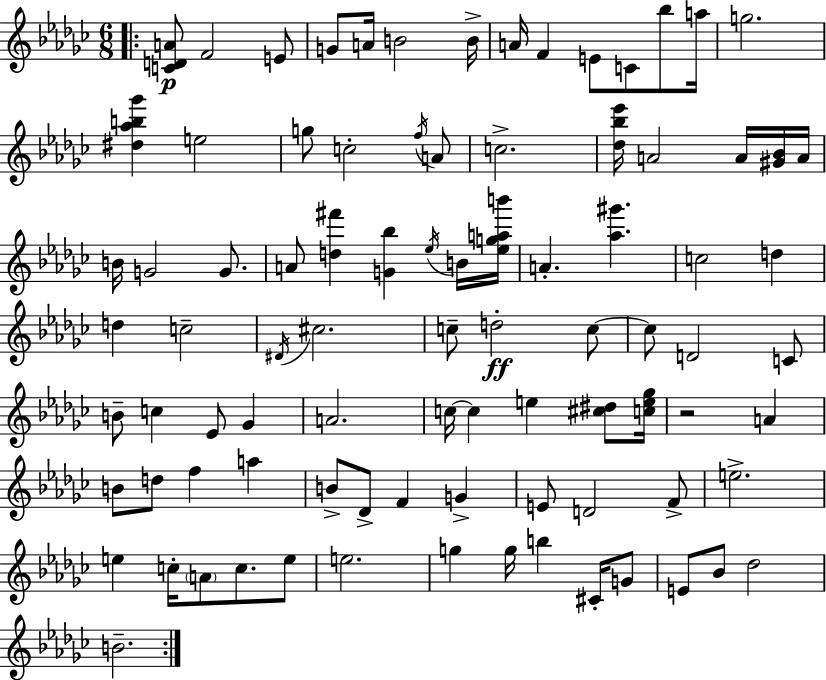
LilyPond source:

{
  \clef treble
  \numericTimeSignature
  \time 6/8
  \key ees \minor
  \repeat volta 2 { \bar ".|:" <c' d' a'>8\p f'2 e'8 | g'8 a'16 b'2 b'16-> | a'16 f'4 e'8 c'8 bes''8 a''16 | g''2. | \break <dis'' aes'' b'' ges'''>4 e''2 | g''8 c''2-. \acciaccatura { f''16 } a'8 | c''2.-> | <des'' bes'' ees'''>16 a'2 a'16 <gis' bes'>16 a'16 | \break b'16 g'2 g'8. | a'8 <d'' fis'''>4 <g' bes''>4 \acciaccatura { ees''16 } b'16 <ees'' g'' a'' b'''>16 | a'4.-. <aes'' gis'''>4. | c''2 d''4 | \break d''4 c''2-- | \acciaccatura { dis'16 } cis''2. | c''8-- d''2-.\ff c''8~ | c''8 d'2 c'8 | \break b'8-- c''4 ees'8 ges'4 | a'2. | c''16~ c''4 e''4 <cis'' dis''>8 <c'' e'' ges''>16 | r2 a'4 | \break b'8 d''8 f''4 a''4 | b'8-> des'8-> f'4 g'4-> | e'8 d'2 f'8-> | e''2.-> | \break e''4 c''16-. \parenthesize a'8 c''8. e''8 | e''2. | g''4 g''16 b''4 cis'16-. g'8 | e'8 bes'8 des''2 | \break b'2.-- | }
}